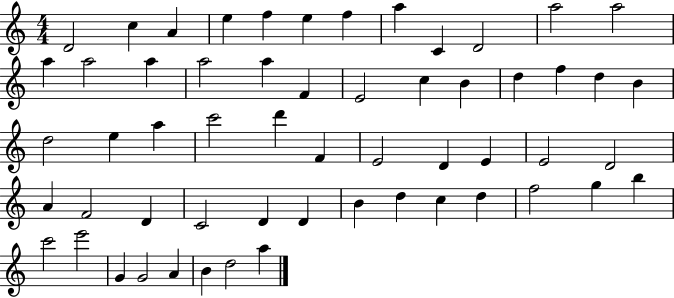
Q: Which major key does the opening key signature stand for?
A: C major